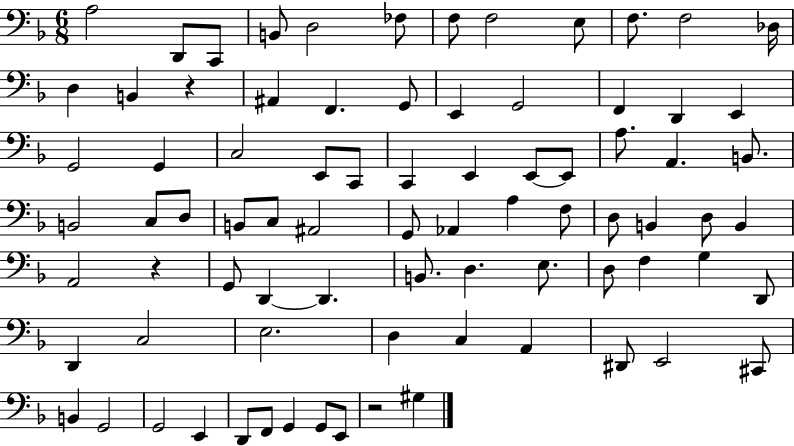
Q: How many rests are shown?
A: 3